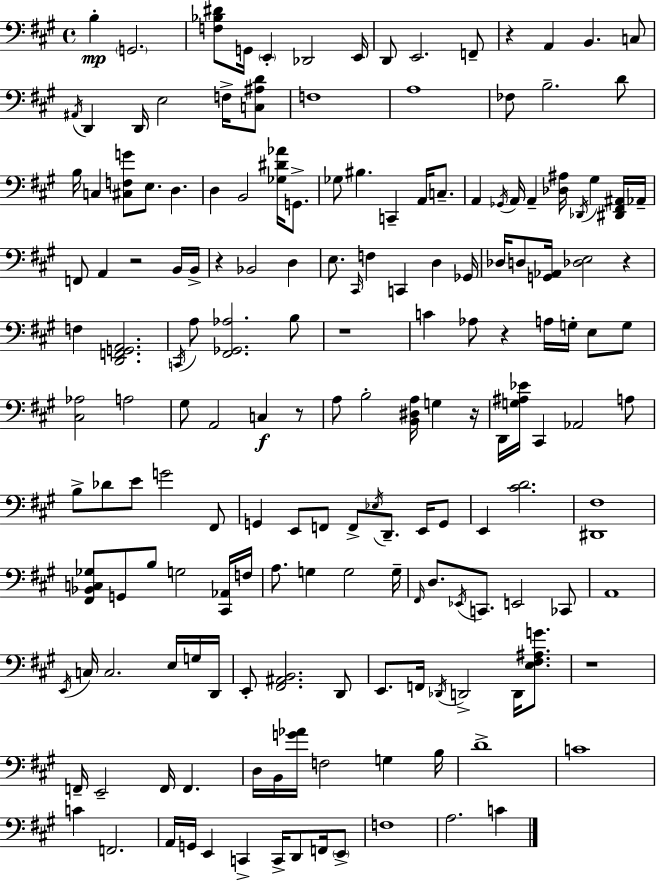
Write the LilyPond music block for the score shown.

{
  \clef bass
  \time 4/4
  \defaultTimeSignature
  \key a \major
  b4-.\mp \parenthesize g,2. | <f bes dis'>8 g,16 \parenthesize e,4-. des,2 e,16 | d,8 e,2. f,8-- | r4 a,4 b,4. c8 | \break \acciaccatura { ais,16 } d,4 d,16 e2 f16-> <c ais d'>8 | f1 | a1 | fes8 b2.-- d'8 | \break b16 c4 <cis f g'>8 e8. d4. | d4 b,2 <ges dis' aes'>16 g,8.-> | ges8 bis4. c,4-- a,16 c8.-- | a,4 \acciaccatura { ges,16 } a,16 a,4-- <des ais>16 \acciaccatura { des,16 } gis4 <dis, fis, ais,>16 aes,16-- | \break f,8 a,4 r2 b,16 b,16-> | r4 bes,2 d4 | e8. \grace { cis,16 } f4 c,4 d4 ges,16 | des16 d8 <g, aes,>16 <des e>2 r4 | \break f4 <d, f, g, a,>2. | \acciaccatura { c,16 } a8 <fis, ges, aes>2. b8 | r1 | c'4 aes8 r4 a16 g16-. e8 g8 | \break <cis aes>2 a2 | gis8 a,2 c4\f r8 | a8 b2-. <b, dis a>16 g4 r16 | d,16 <g ais ees'>16 cis,4 aes,2 a8 | \break b8-> des'8 e'8 g'2 fis,8 | g,4 e,8 f,8 f,8-> \acciaccatura { ees16 } d,8.-- e,16 g,8 | e,4 <cis' d'>2. | <dis, fis>1 | \break <fis, bes, c ges>8 g,8 b8 g2 <cis, aes,>16 f16 | a8. g4 g2 g16-- | \grace { fis,16 } d8. \acciaccatura { ees,16 } c,8. e,2 ces,8 | a,1 | \break \acciaccatura { e,16 } c16 c2. e16 g16 d,16 | e,8-. <fis, ais, b,>2. d,8 | e,8. f,16 \acciaccatura { des,16 } d,2-> d,16 <e fis ais g'>8. | r1 | \break f,16-- e,2-- f,16 f,4. | d16 b,16 <g' aes'>16 f2 g4 b16 | d'1-> | c'1 | \break c'4 f,2. | a,16 g,16 e,4 c,4-> c,16-> d,8 f,16 \parenthesize e,8-> | f1 | a2. c'4 | \break \bar "|."
}